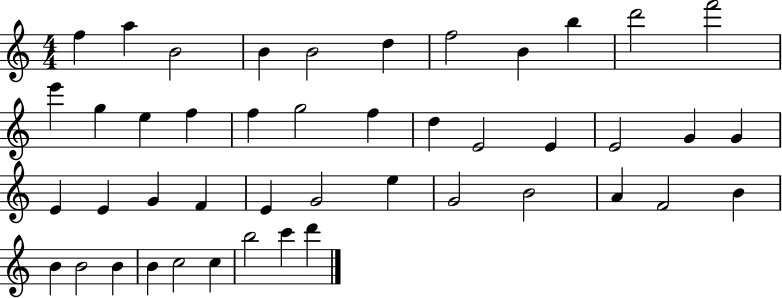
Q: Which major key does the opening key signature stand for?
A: C major